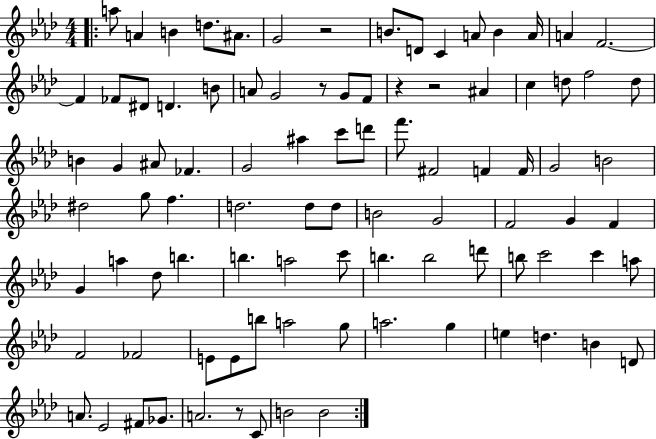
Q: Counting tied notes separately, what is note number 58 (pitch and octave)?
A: B5